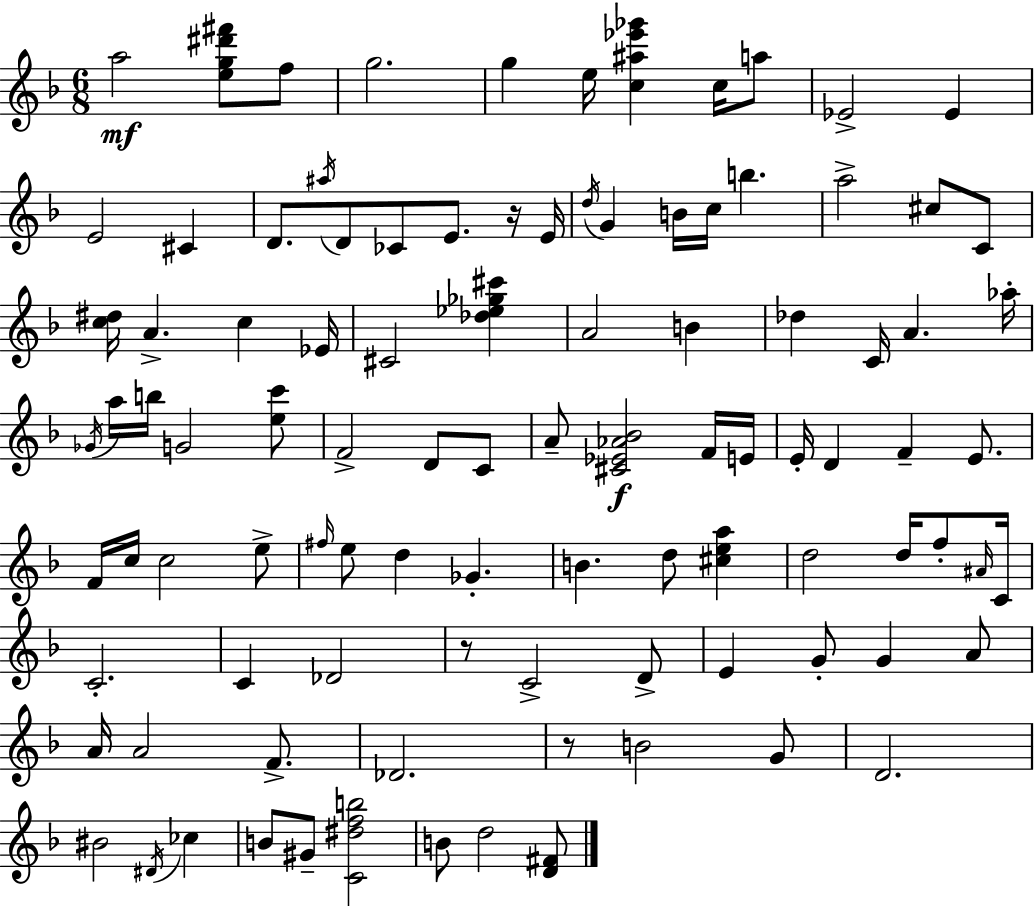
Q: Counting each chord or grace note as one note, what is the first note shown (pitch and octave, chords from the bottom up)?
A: A5